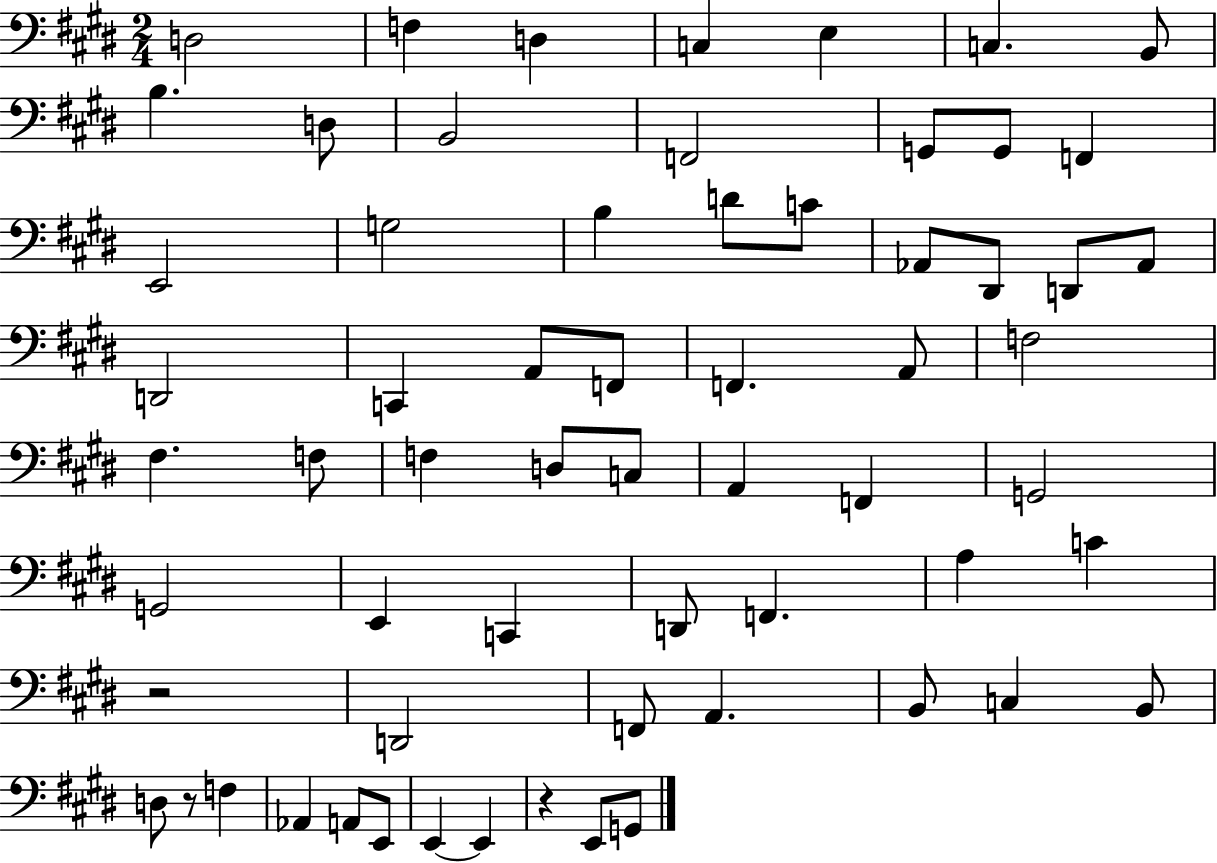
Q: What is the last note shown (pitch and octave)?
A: G2